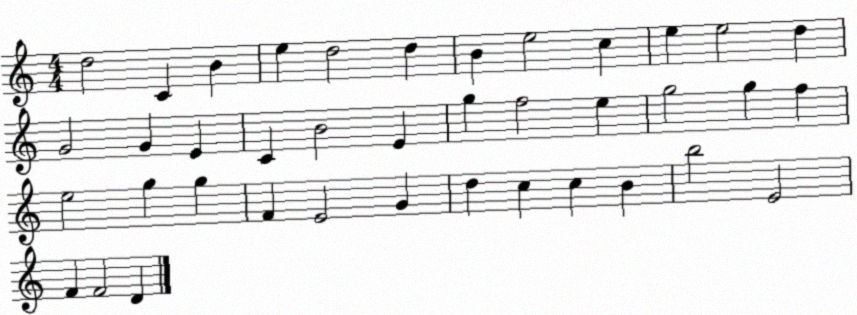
X:1
T:
M:4/4
L:1/8
K:C
d4 C2 B2 | e2 d4 d2 | B2 e4 c2 | e2 e4 d2 |
G4 G2 E2 | C2 B4 E2 | g2 f4 e2 | g4 g2 f2 |
e4 g2 g2 | F2 E4 G2 | d2 c2 c2 B2 | b4 E4 |
F2 F4 D2 |]